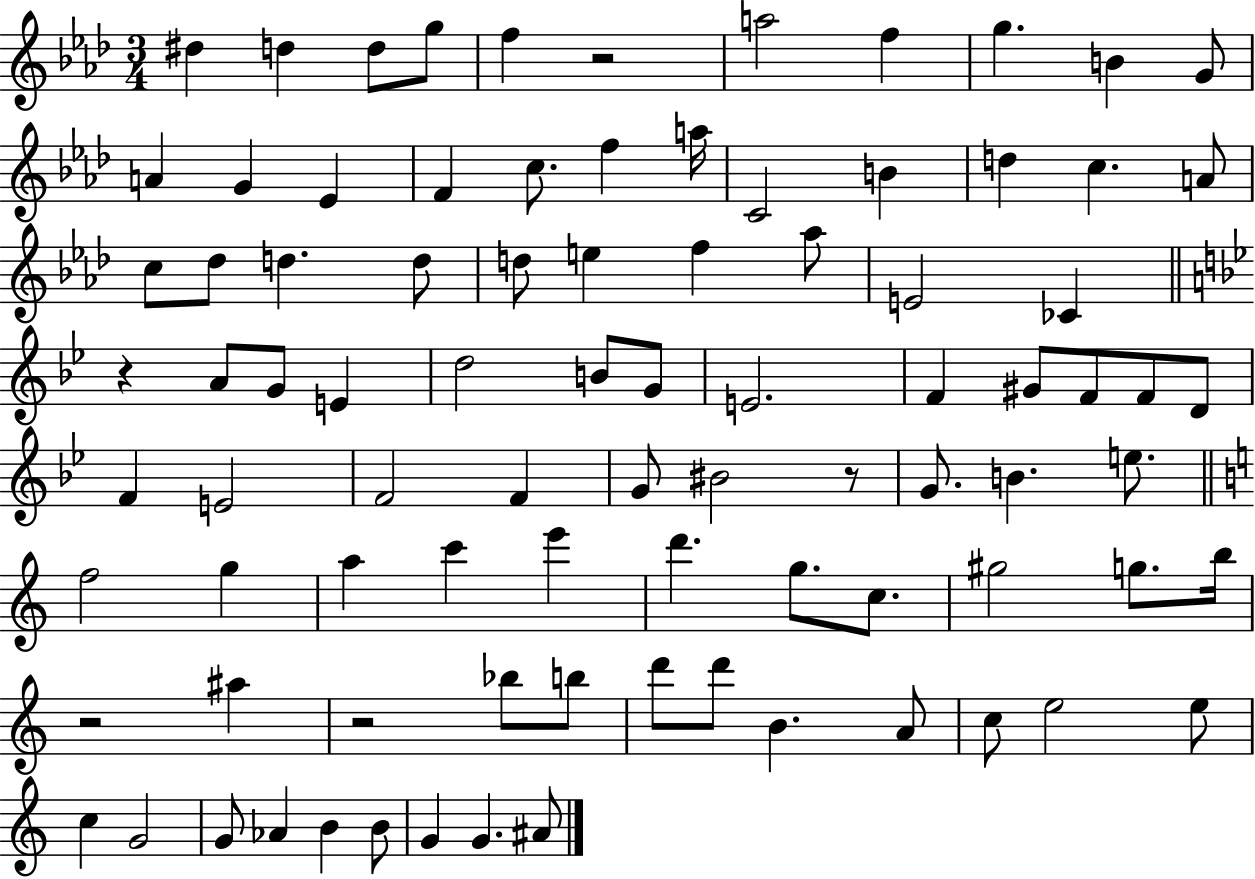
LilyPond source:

{
  \clef treble
  \numericTimeSignature
  \time 3/4
  \key aes \major
  dis''4 d''4 d''8 g''8 | f''4 r2 | a''2 f''4 | g''4. b'4 g'8 | \break a'4 g'4 ees'4 | f'4 c''8. f''4 a''16 | c'2 b'4 | d''4 c''4. a'8 | \break c''8 des''8 d''4. d''8 | d''8 e''4 f''4 aes''8 | e'2 ces'4 | \bar "||" \break \key g \minor r4 a'8 g'8 e'4 | d''2 b'8 g'8 | e'2. | f'4 gis'8 f'8 f'8 d'8 | \break f'4 e'2 | f'2 f'4 | g'8 bis'2 r8 | g'8. b'4. e''8. | \break \bar "||" \break \key a \minor f''2 g''4 | a''4 c'''4 e'''4 | d'''4. g''8. c''8. | gis''2 g''8. b''16 | \break r2 ais''4 | r2 bes''8 b''8 | d'''8 d'''8 b'4. a'8 | c''8 e''2 e''8 | \break c''4 g'2 | g'8 aes'4 b'4 b'8 | g'4 g'4. ais'8 | \bar "|."
}